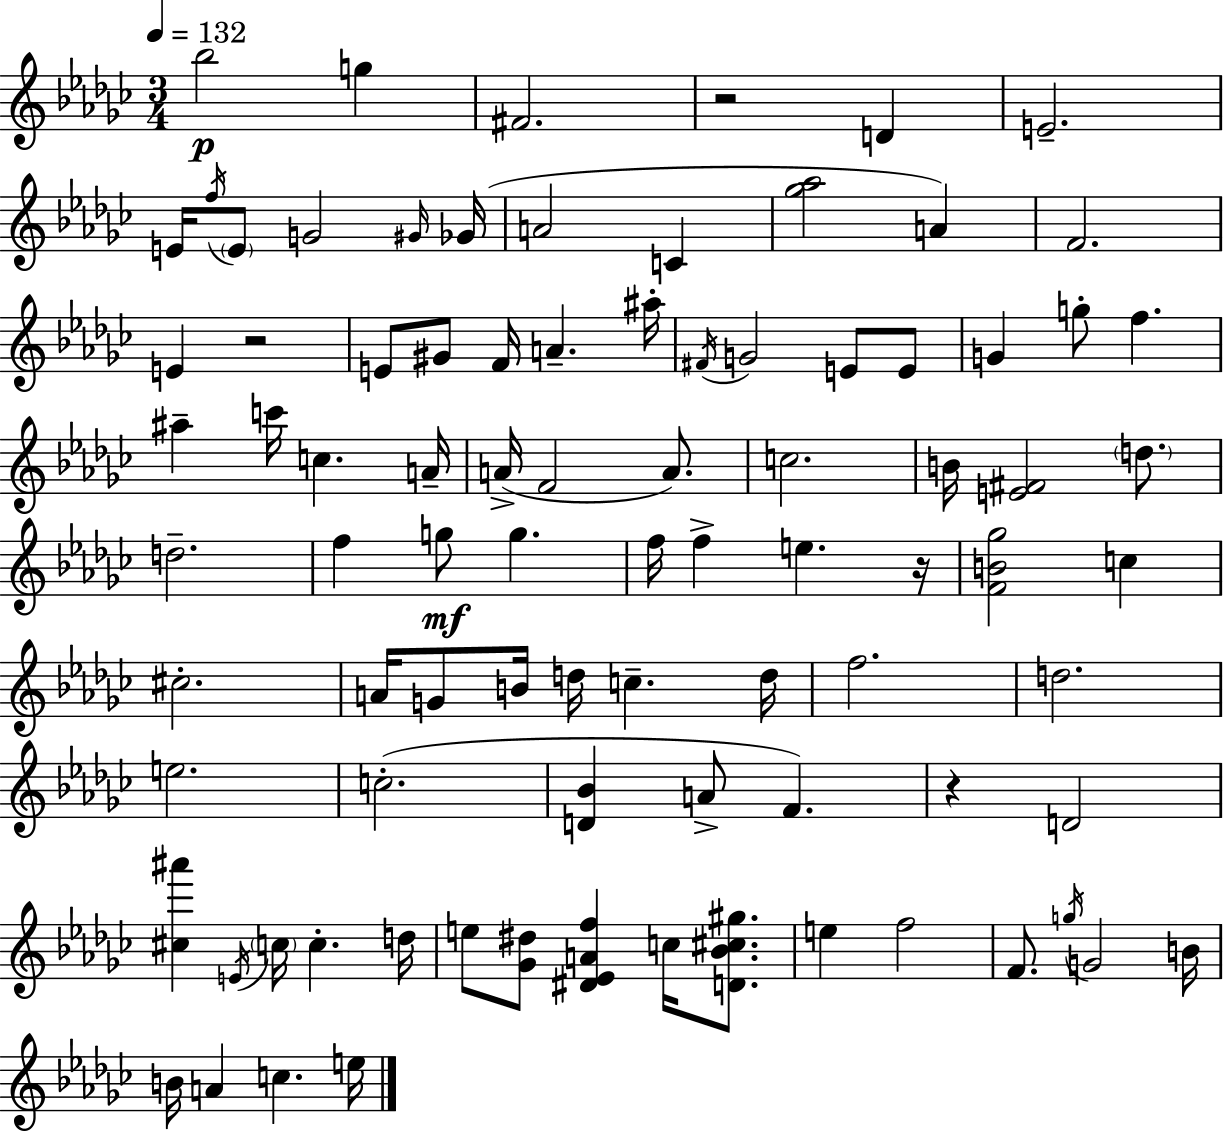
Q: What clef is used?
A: treble